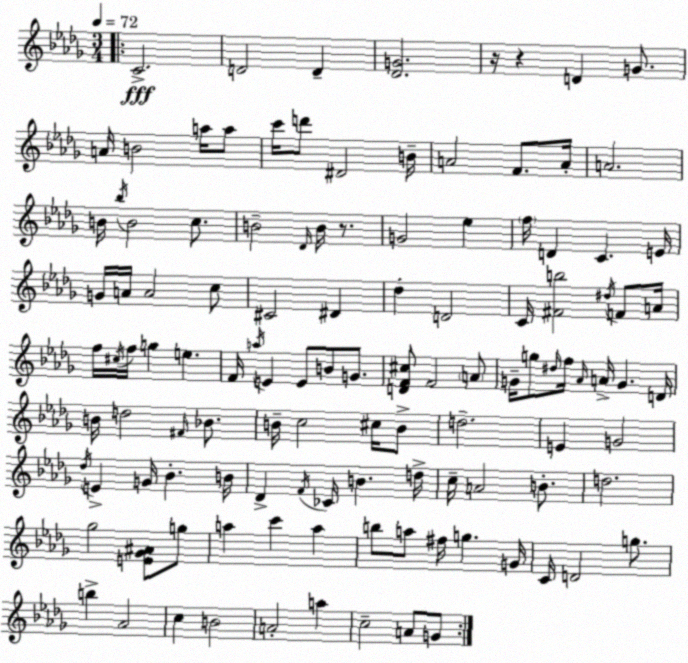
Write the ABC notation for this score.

X:1
T:
M:3/4
L:1/8
Q:1/4=72
K:Bbm
|: !fff!!accent!C6 | =D4 !tenuto!=D2 | [D=G]6 | z/2 z2 =D2 =G3/2 |
=A/2 =B4 =a/2 =a | c'/2 =d' ^D4 !tenuto!=B/2 | =A4 F3/2 .=A/2 | =A6 |
=B/2 {/_b/2} =B4 c3/2 | !tenuto!=B4 {D/2} =B/2 z3/2 | =G4 e2 | f/2 =D2 C3 =E/2 |
=G/2 =A/2 =A4 c | ^C4 ^D2 | .d2 =D4 | C/2 [^F=b]4 {/^d/2} =F =A/2 |
f/2 {/^c/2} f/2 =g2 =e3 | F/2 {/=a/2} =E2 =E =B =G3/2 | [=DF^c] F4 =A | !tenuto!=G/2 =g {^d/2} f/2 {A/2} !accent!=A/2 =G3 =D/2 |
=B/2 =d4 {^F/2} _B3/2 | !tenuto!=B/2 c4 ^c/2 !accent!=B | !tenuto!=d6 | =E2 =G4 |
{/d/2} !accent!=E2 =G/2 .B3 =B/2 | !accent!D2 {/F/2} _C/2 =B3 !accent!=d/2 | !tenuto!c/2 =A4 .=B3/2 | =d6 |
g4 [=EG^A] =g | =a2 c'2 =a2 | =b =a ^f/2 =g3 =G/2 | C/2 =D4 =g3/2 |
!accent!=b2 A4 | c2 =B4 | .=A4 =a2 | !tenuto!c4 =A =G :|